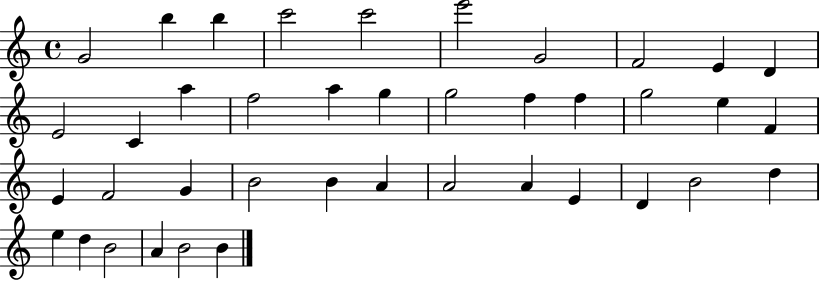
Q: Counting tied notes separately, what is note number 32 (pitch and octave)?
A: D4